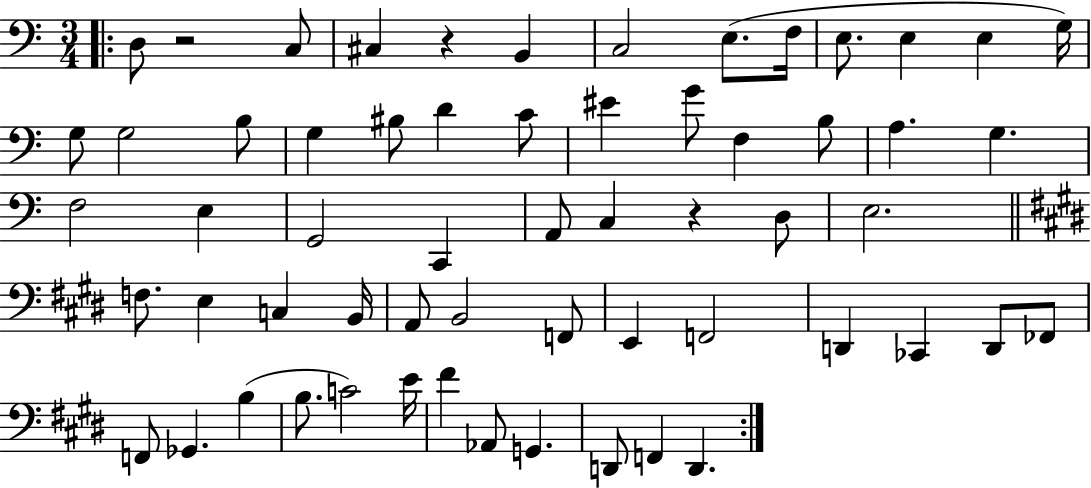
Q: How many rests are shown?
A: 3